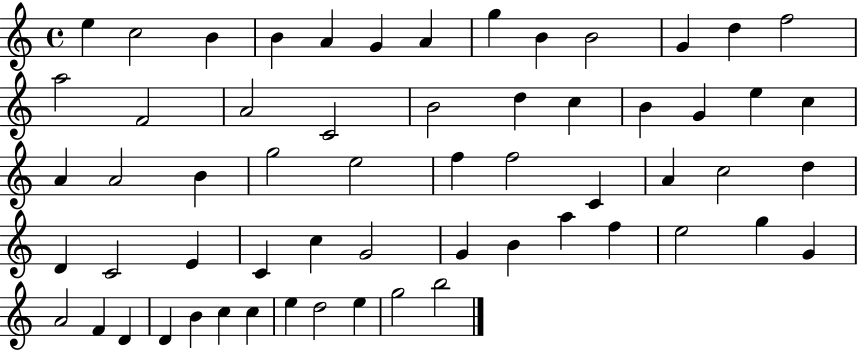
X:1
T:
M:C
L:1/8
K:C
e2 c4 B2 | B2 A2 G2 A2 | g2 B2 B4 | G2 d2 f4 |
a4 F4 | A4 C4 | B4 d2 c2 | B2 G2 e2 c2 |
A2 A4 B2 | g4 e4 | f2 f4 C2 | A2 c4 d2 |
D2 C4 E2 | C2 c2 G4 | G2 B2 a2 f2 | e4 g2 G2 |
A4 F2 D2 | D2 B2 c2 c2 | e2 d4 e2 | g4 b4 |]